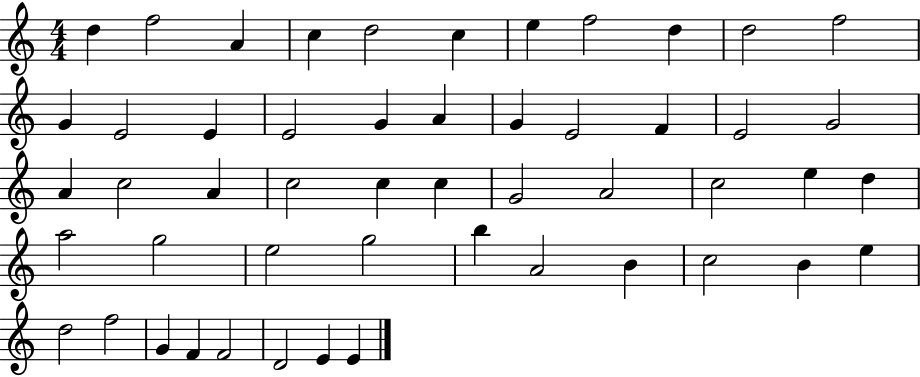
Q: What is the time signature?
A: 4/4